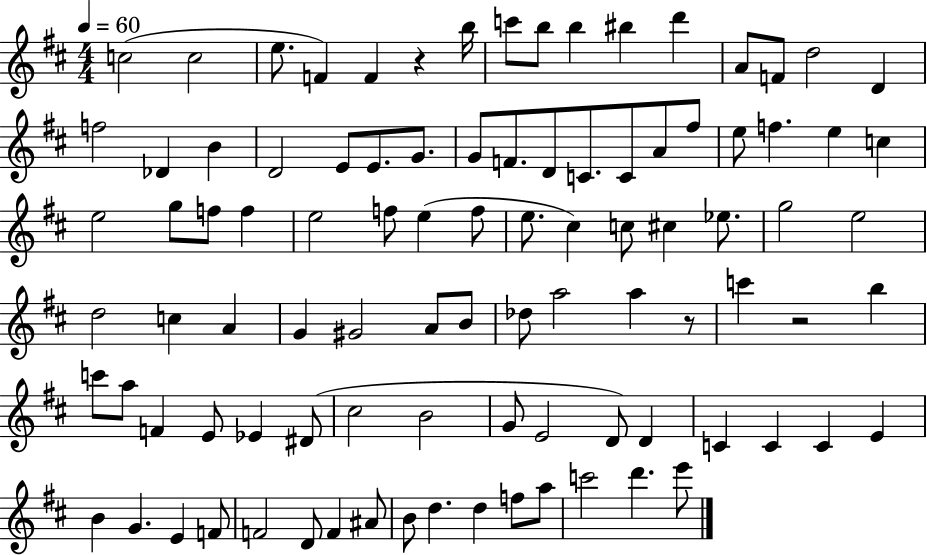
X:1
T:
M:4/4
L:1/8
Q:1/4=60
K:D
(=c4 =c4 | e3/2 =F2) =F2 z2 b/2 | =c' b b2 ^b2 d'2 | A =F d4 D2 |
=f4 _D2 B2 | D4 E E3/2 G3/2 | G =F3/2 D =C3/2 =C A ^f | e =f3 e2 =c2 |
e4 g =f =f2 | e4 =f (e2 =f | e3/2 c2) =c ^c2 _e3/2 | g4 e4 |
d4 =c2 A2 | G2 ^G4 A B | _d a4 a2 z | =c'2 z4 b2 |
=c' a =F2 E _E2 (^D | c4 B4 | G E4 D) D2 | =C2 =C2 =C2 E2 |
B2 G3 E2 =F | =F4 D =F2 ^A | B d3 d2 =f a | =c'4 d'3 e' |]